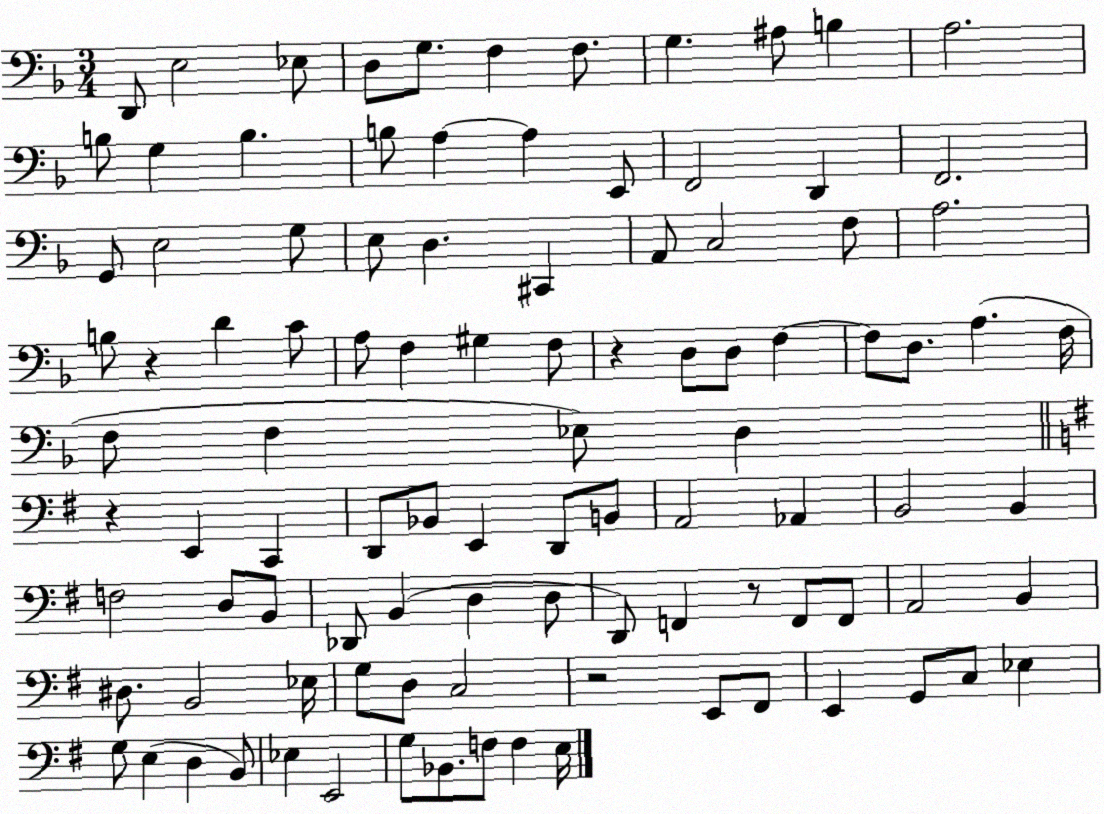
X:1
T:
M:3/4
L:1/8
K:F clef=bass
D,, E,4 _E, | D, G,3/2 F,2 F,3/2 | G,3 ^A, =B,2 | A,6 |
=B, G,2 =B,3 | =B, A,2- A,2 E,, | F,,4 D,,2 | F,,6 |
G,, E,4 G, | E, D,3 ^C,,2 | A,, C,4 F, | A,6 |
=B, z2 D2 C | A, F,2 ^G,2 F, | z2 D, D, F,2- | F, D,3/2 (A,3 F,/2 |
F, F,2 _E,) D,2 ||
K:G clef=bass
z2 E,,2 C,,2 | D,, _B,, E,,2 D,, =B,, | A,,4 _A,,2 | B,,4 B,,2 |
=F,4 D, B,, | _D,, (B,,2 =D,2 =D, | D,,) =F,,2 z =F,, =F,, | A,,4 B,,2 |
^D,3/2 B,,4 _E,/2 | G, D, C,4 | z4 E,, F,, | E,,2 G,, C, _E,2 |
G, (E,2 D,2 B,,) | _E,2 =E,,4 | G, _B,,3/2 =F, =F,2 E,/2 |]